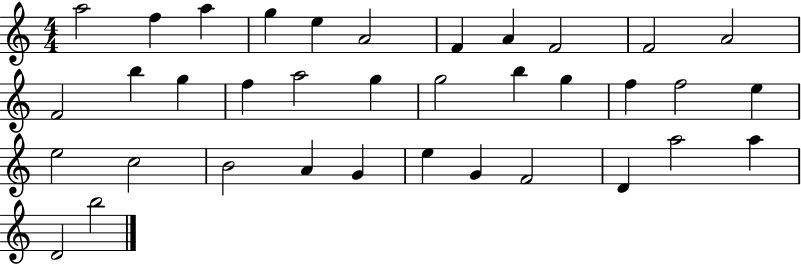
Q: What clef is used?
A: treble